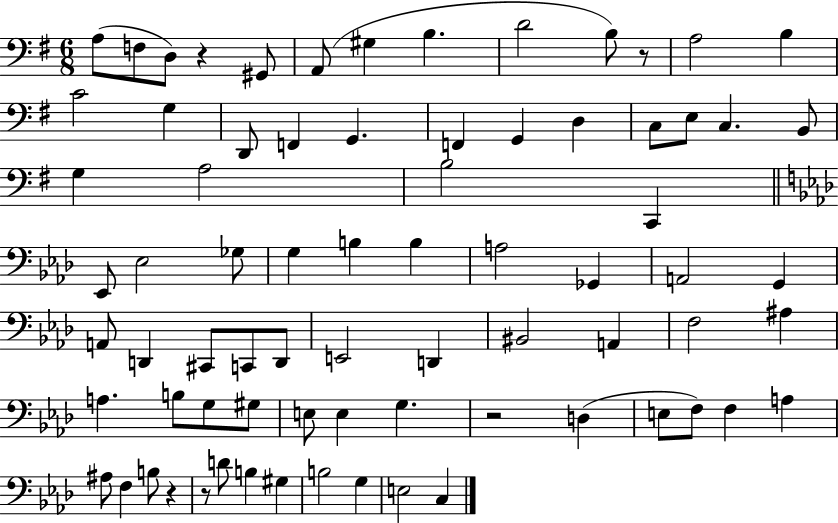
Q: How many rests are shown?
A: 5